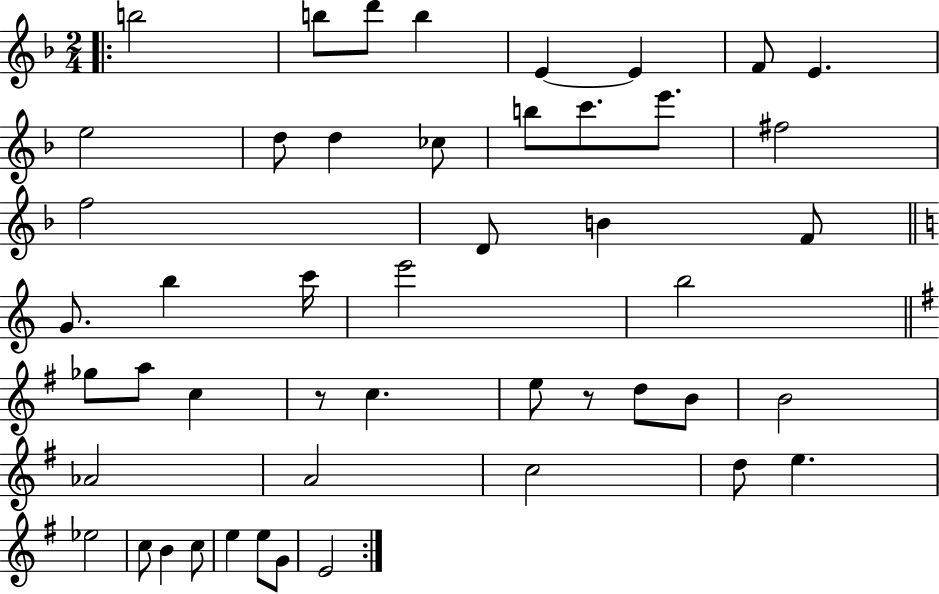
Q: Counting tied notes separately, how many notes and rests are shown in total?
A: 48